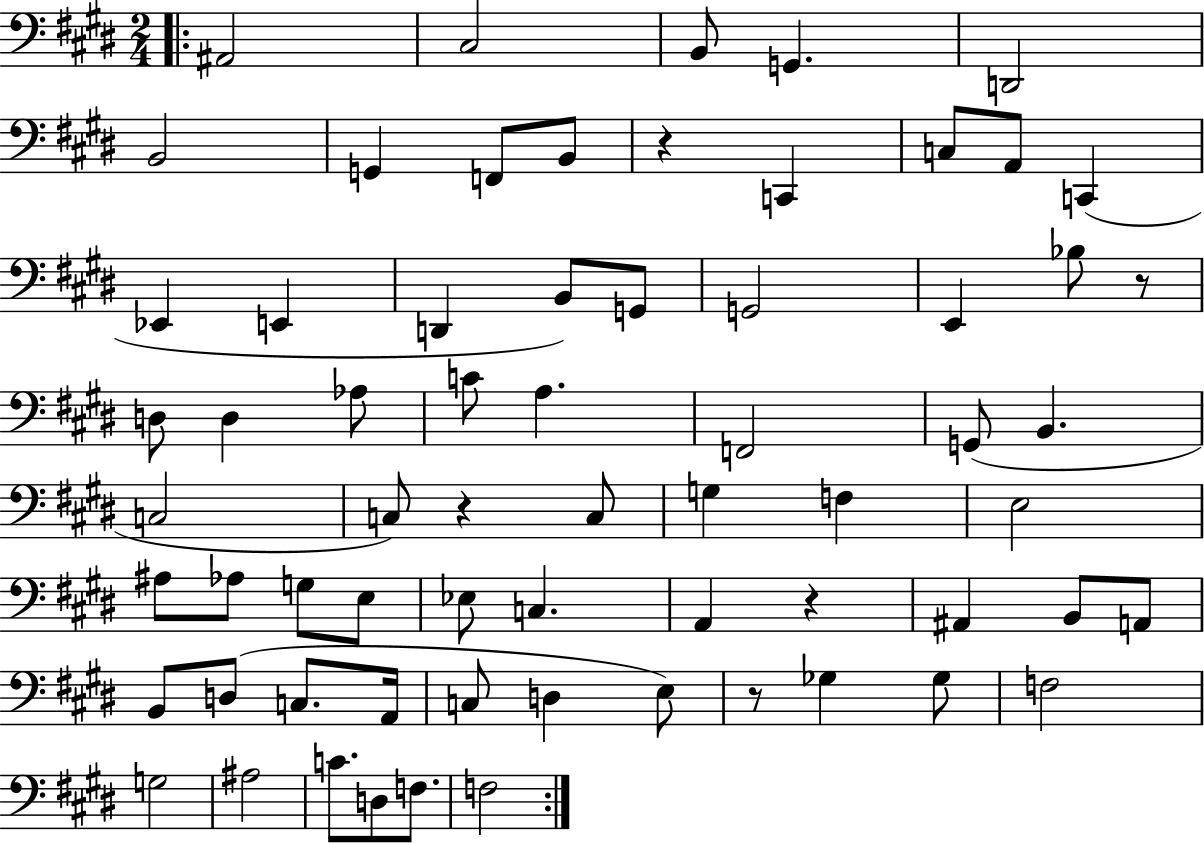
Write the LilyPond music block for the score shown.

{
  \clef bass
  \numericTimeSignature
  \time 2/4
  \key e \major
  \repeat volta 2 { \bar ".|:" ais,2 | cis2 | b,8 g,4. | d,2 | \break b,2 | g,4 f,8 b,8 | r4 c,4 | c8 a,8 c,4( | \break ees,4 e,4 | d,4 b,8) g,8 | g,2 | e,4 bes8 r8 | \break d8 d4 aes8 | c'8 a4. | f,2 | g,8( b,4. | \break c2 | c8) r4 c8 | g4 f4 | e2 | \break ais8 aes8 g8 e8 | ees8 c4. | a,4 r4 | ais,4 b,8 a,8 | \break b,8 d8( c8. a,16 | c8 d4 e8) | r8 ges4 ges8 | f2 | \break g2 | ais2 | c'8. d8 f8. | f2 | \break }
}